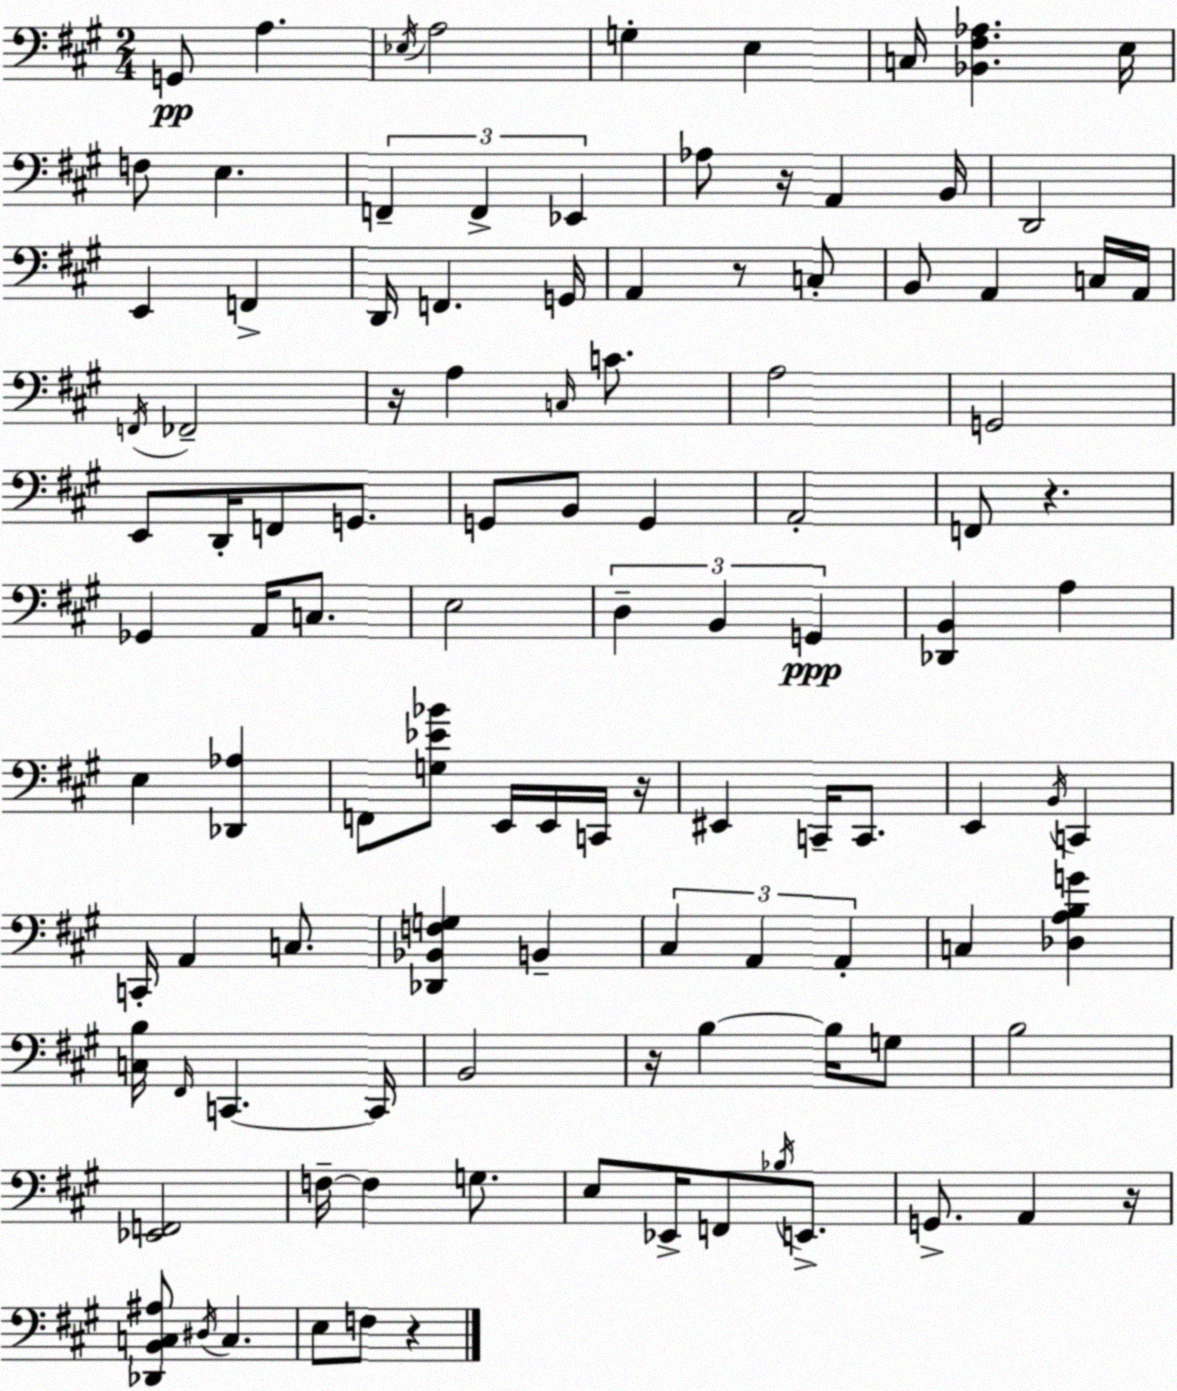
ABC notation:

X:1
T:
M:2/4
L:1/8
K:A clef=bass
!pp!=G,, A,3 | {/_E,/2} A,4 | .=G,2 E,2 | =C,/2 [_B,,F,_A,]3 E,/2 |
=F, E,3 | (3!tenuto!=F,,2 !accent!=F,,2 _E,,2 | _A, z/2 =A,,2 B,,/2 | D,,4 |
E,,2 !accent!=F,,2 | D,,/2 =F,,3 =G,,/2 | A,,2 z .=C, | B,, A,,2 =C,/2 A,,/2 |
{/=F,,/2} !tenuto!_F,,4 | z/2 A,2 {=C,/2} =C3/2 | A,4 | =G,,4 |
E,, .D,,/2 =F,, =G,,3/2 | =G,, B,, =G,,2 | .A,,4 | =F,, z3 |
_G,,2 A,,/2 =C,3/2 | E,4 | (3!tenuto!D,2 B,,2 !ppp!=G,,2 | [_D,,B,,]2 A,2 |
E,2 [_D,,_A,]2 | =F,, [=G,_E_B] =E,,/2 =E,,/2 =C,,/2 z/2 | ^E,,2 !tenuto!=C,,/2 =C,,3/2 | E,,2 {/B,,/2} =C,,2 |
.=C,,/2 A,,2 =C,3/2 | [_D,,_B,,=F,=G,]2 !tenuto!=B,,2 | (3C,2 A,,2 .A,,2 | =C,2 [_D,A,B,=G]2 |
[=C,B,]/2 {F,,/2} =C,,3- =C,,/2 | B,,4 | z/2 B,2- B,/2 =G, | B,4 |
[_E,,=F,,]4 | !tenuto!=F,/2- =F,2 =G,3/2 | E, !accent!_E,,/2 =F,, {/_B,/2} !accent!=E,,3/2 | !accent!=G,,3/2 A,,2 z/2 |
[_D,,B,,=C,^A,] {/^D,/2} =C,3 | E, =F, z2 |]